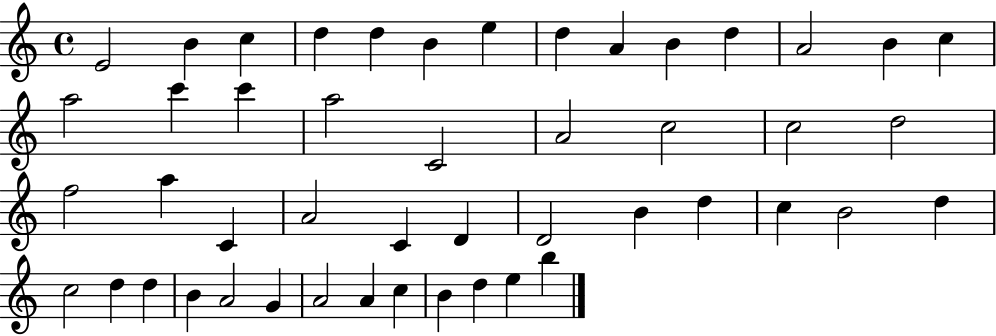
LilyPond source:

{
  \clef treble
  \time 4/4
  \defaultTimeSignature
  \key c \major
  e'2 b'4 c''4 | d''4 d''4 b'4 e''4 | d''4 a'4 b'4 d''4 | a'2 b'4 c''4 | \break a''2 c'''4 c'''4 | a''2 c'2 | a'2 c''2 | c''2 d''2 | \break f''2 a''4 c'4 | a'2 c'4 d'4 | d'2 b'4 d''4 | c''4 b'2 d''4 | \break c''2 d''4 d''4 | b'4 a'2 g'4 | a'2 a'4 c''4 | b'4 d''4 e''4 b''4 | \break \bar "|."
}